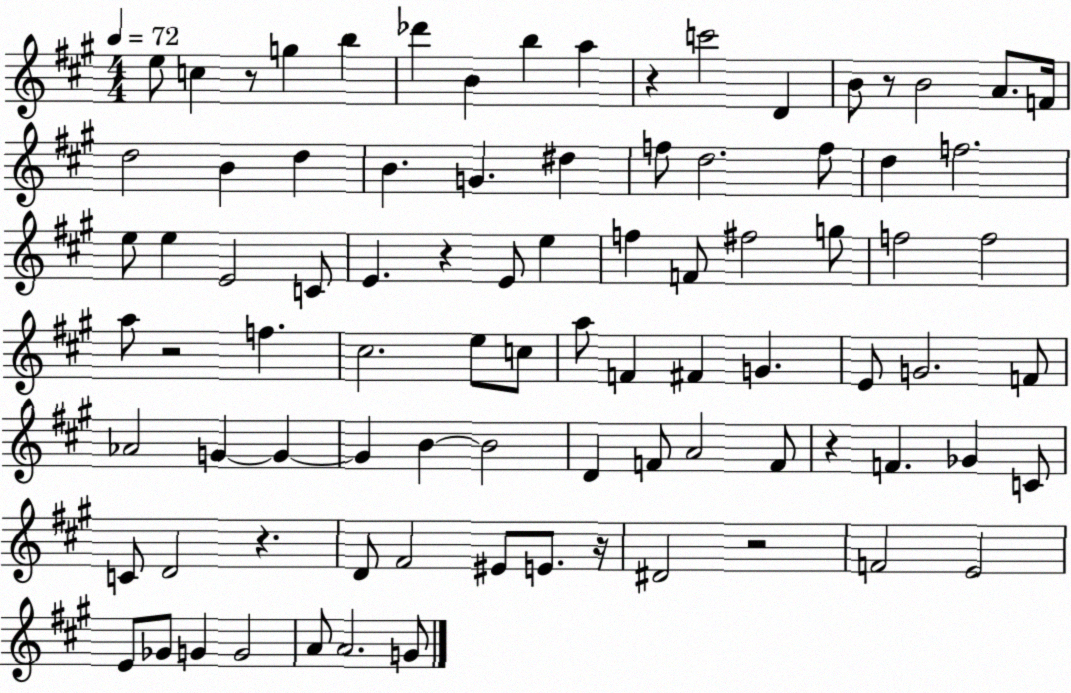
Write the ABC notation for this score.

X:1
T:
M:4/4
L:1/8
Q:1/4=72
K:A
e =c2 z =g2 b2 | _d'2 B2 b2 a2 | z2 =c'4 D2 | B z B4 A3/2 =F/2 |
d4 B2 d2 | B3 =G3 ^d2 | =f d6 =f | d2 =f6 |
e e2 E4 =C | E3 z2 E e2 | =f2 =F ^f4 =g | =f4 =f4 |
a z4 =f3 | c6 e =c | a =F2 ^F2 =G3 | E =G6 =F |
_A4 =G2- =G2- | =G2 B2- B4 | D2 =F A4 =F | z2 =F3 _G2 =C |
=C D4 z3 | D F4 ^E =E3/2 z/2 | ^D4 z4 | =F4 E4 |
E _G =G2 =G4 | A A6 =G |]